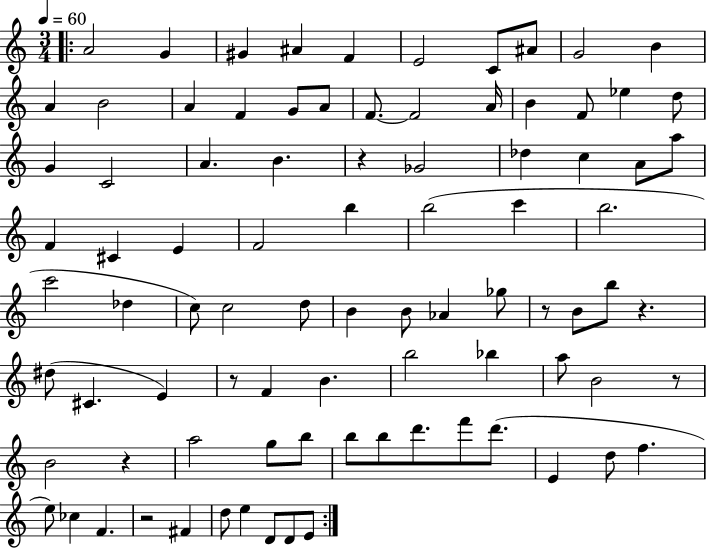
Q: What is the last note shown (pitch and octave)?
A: E4